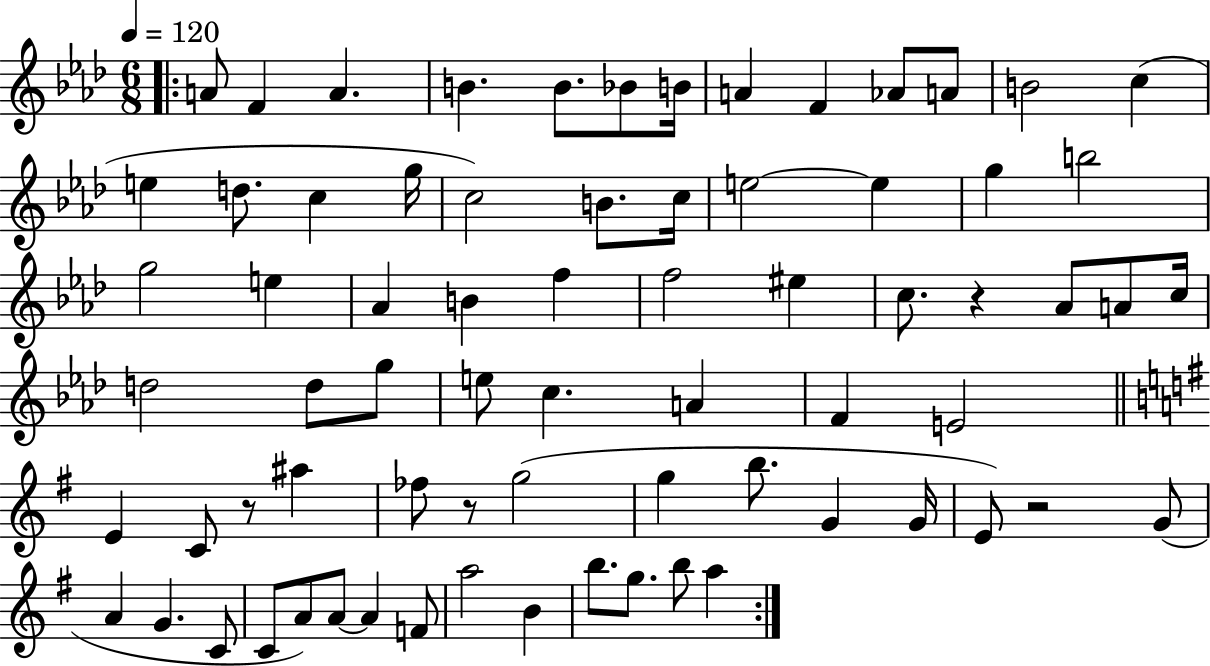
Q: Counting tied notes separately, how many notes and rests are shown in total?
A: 72